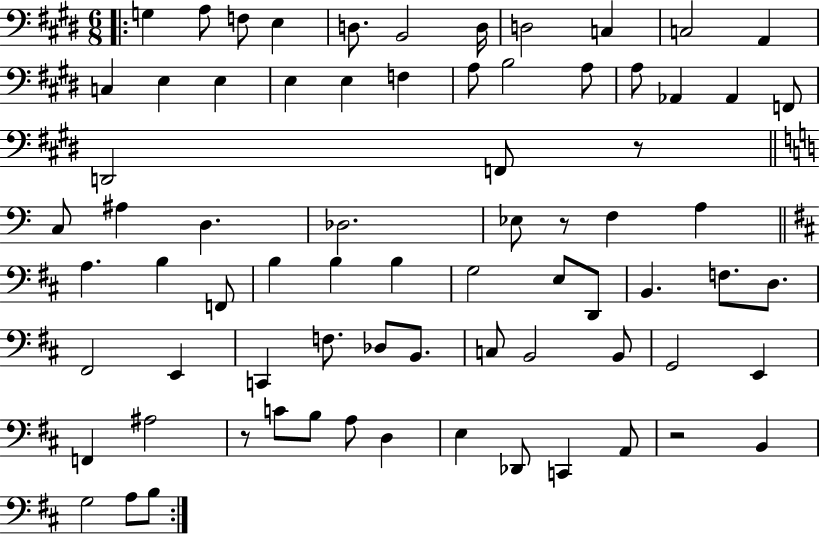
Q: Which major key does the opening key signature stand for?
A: E major